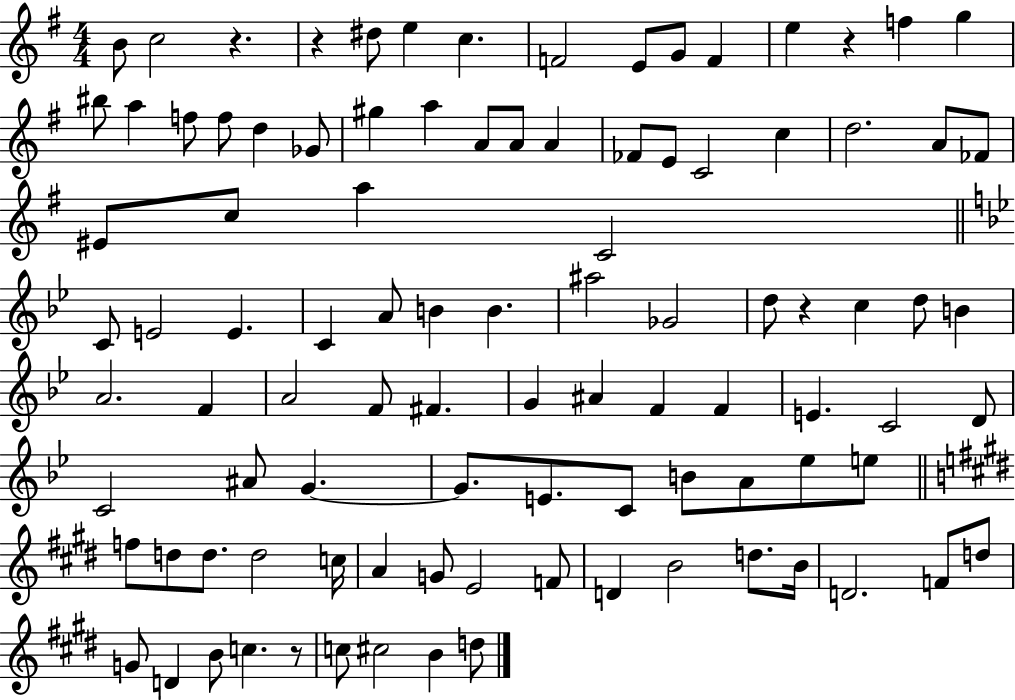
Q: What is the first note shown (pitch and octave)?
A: B4